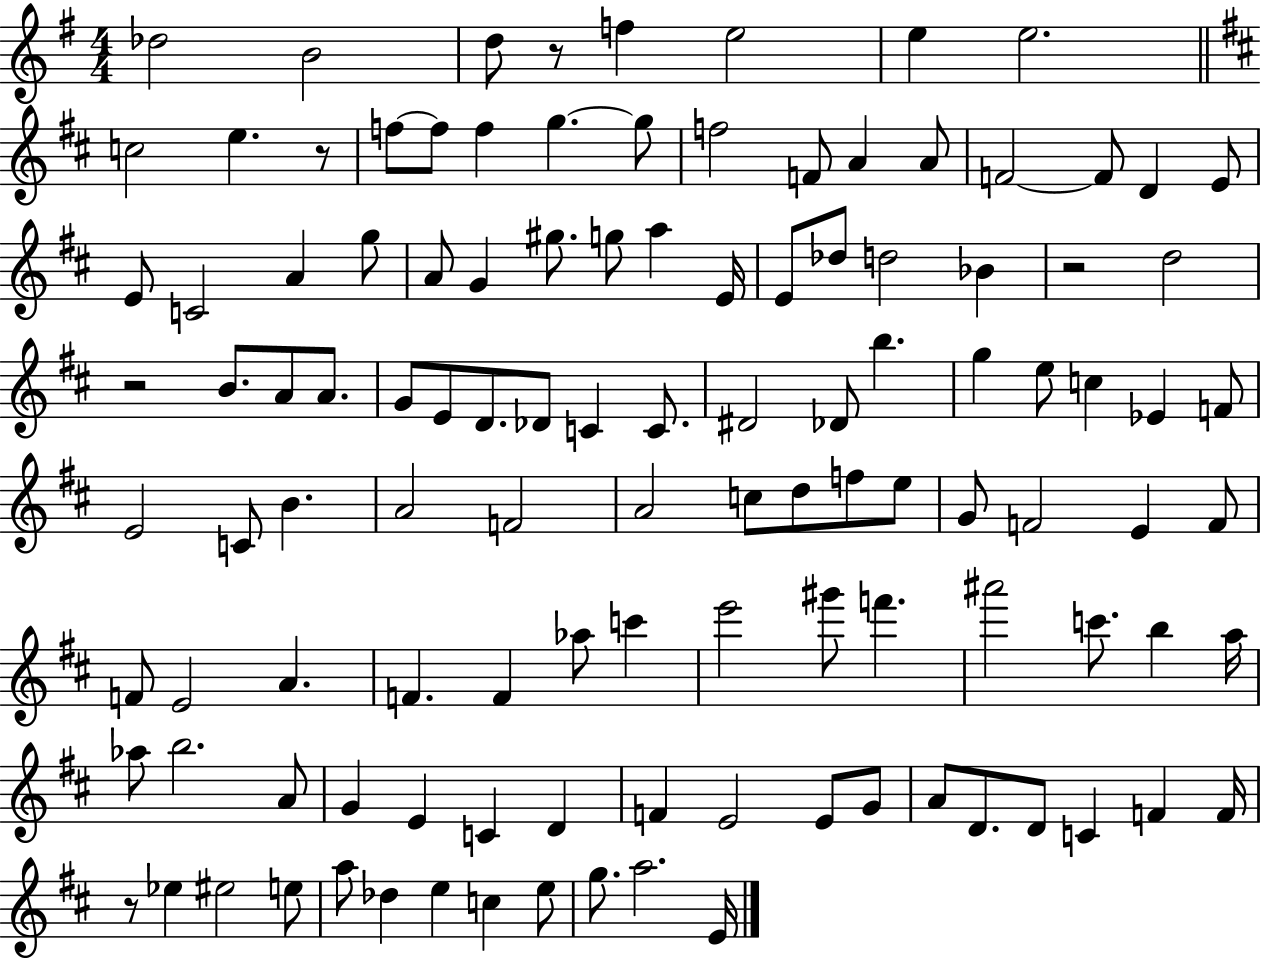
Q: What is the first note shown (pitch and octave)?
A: Db5